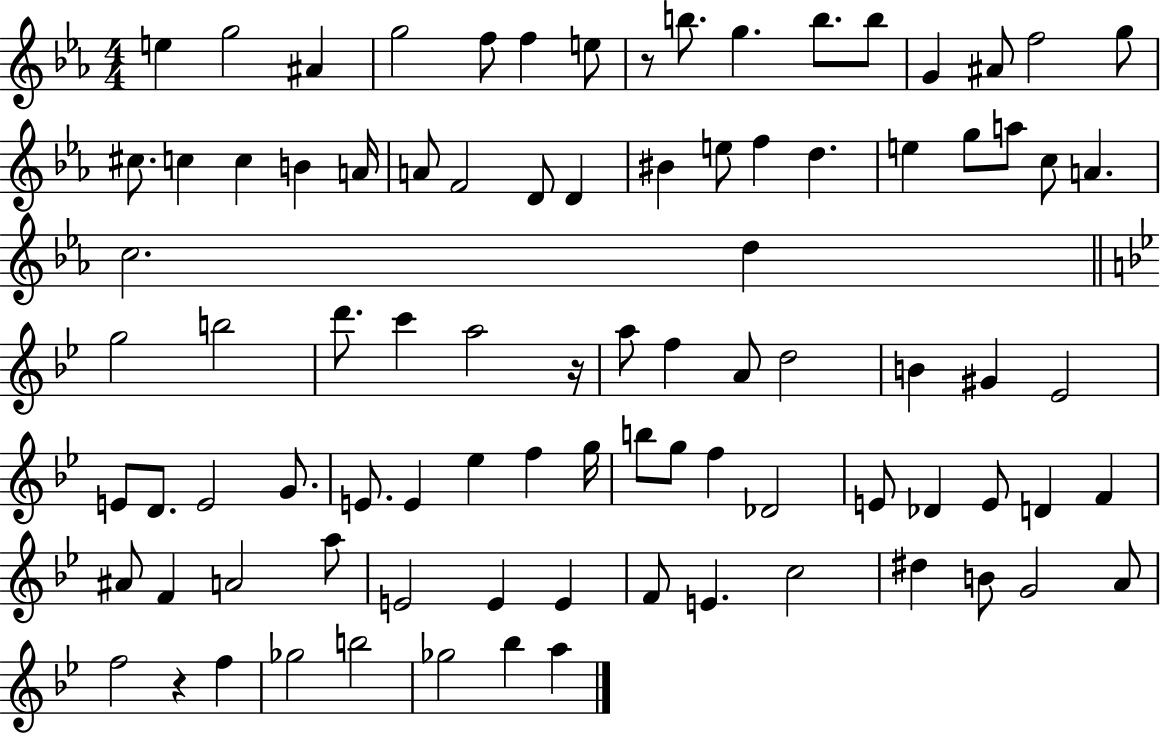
E5/q G5/h A#4/q G5/h F5/e F5/q E5/e R/e B5/e. G5/q. B5/e. B5/e G4/q A#4/e F5/h G5/e C#5/e. C5/q C5/q B4/q A4/s A4/e F4/h D4/e D4/q B#4/q E5/e F5/q D5/q. E5/q G5/e A5/e C5/e A4/q. C5/h. D5/q G5/h B5/h D6/e. C6/q A5/h R/s A5/e F5/q A4/e D5/h B4/q G#4/q Eb4/h E4/e D4/e. E4/h G4/e. E4/e. E4/q Eb5/q F5/q G5/s B5/e G5/e F5/q Db4/h E4/e Db4/q E4/e D4/q F4/q A#4/e F4/q A4/h A5/e E4/h E4/q E4/q F4/e E4/q. C5/h D#5/q B4/e G4/h A4/e F5/h R/q F5/q Gb5/h B5/h Gb5/h Bb5/q A5/q